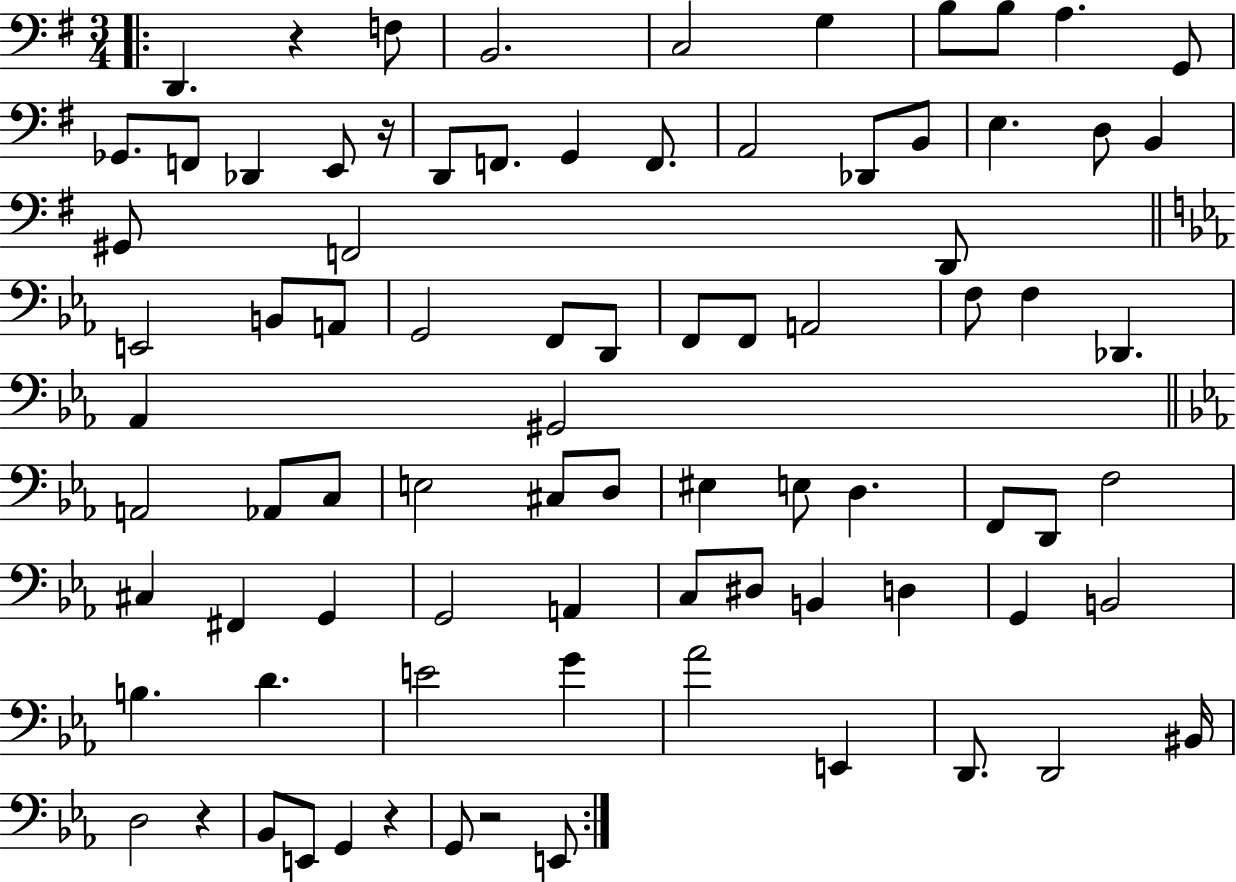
D2/q. R/q F3/e B2/h. C3/h G3/q B3/e B3/e A3/q. G2/e Gb2/e. F2/e Db2/q E2/e R/s D2/e F2/e. G2/q F2/e. A2/h Db2/e B2/e E3/q. D3/e B2/q G#2/e F2/h D2/e E2/h B2/e A2/e G2/h F2/e D2/e F2/e F2/e A2/h F3/e F3/q Db2/q. Ab2/q G#2/h A2/h Ab2/e C3/e E3/h C#3/e D3/e E#3/q E3/e D3/q. F2/e D2/e F3/h C#3/q F#2/q G2/q G2/h A2/q C3/e D#3/e B2/q D3/q G2/q B2/h B3/q. D4/q. E4/h G4/q Ab4/h E2/q D2/e. D2/h B#2/s D3/h R/q Bb2/e E2/e G2/q R/q G2/e R/h E2/e